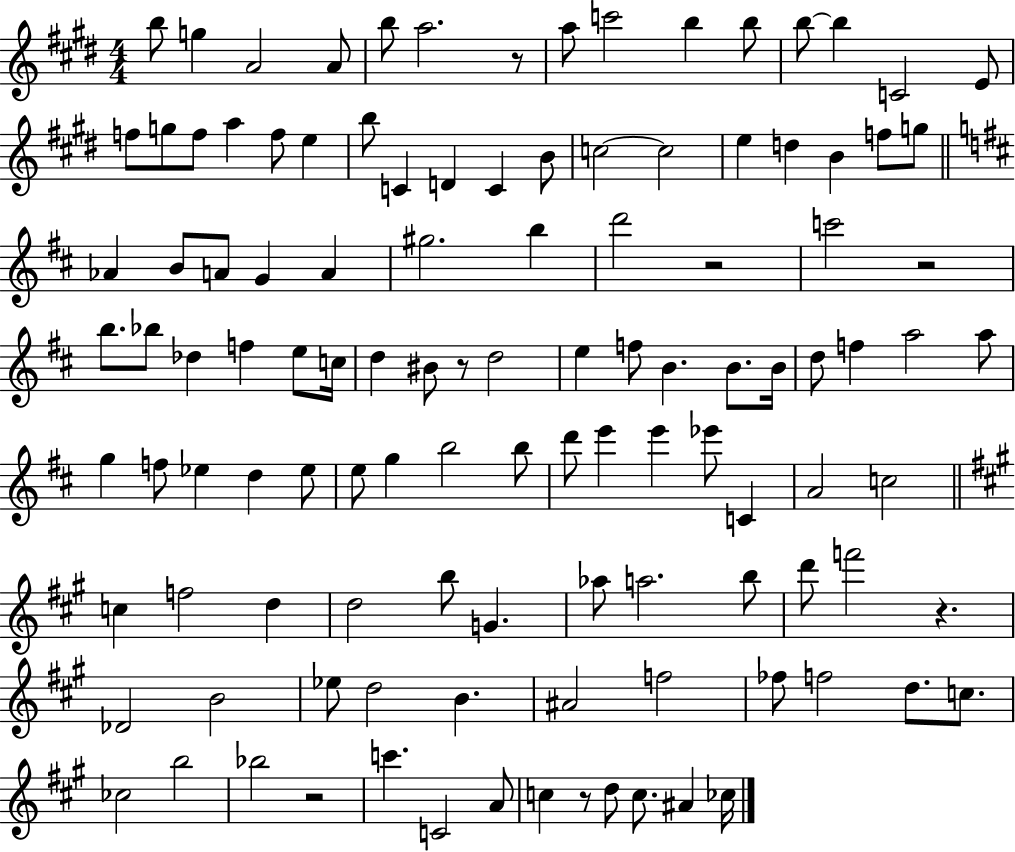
B5/e G5/q A4/h A4/e B5/e A5/h. R/e A5/e C6/h B5/q B5/e B5/e B5/q C4/h E4/e F5/e G5/e F5/e A5/q F5/e E5/q B5/e C4/q D4/q C4/q B4/e C5/h C5/h E5/q D5/q B4/q F5/e G5/e Ab4/q B4/e A4/e G4/q A4/q G#5/h. B5/q D6/h R/h C6/h R/h B5/e. Bb5/e Db5/q F5/q E5/e C5/s D5/q B#4/e R/e D5/h E5/q F5/e B4/q. B4/e. B4/s D5/e F5/q A5/h A5/e G5/q F5/e Eb5/q D5/q Eb5/e E5/e G5/q B5/h B5/e D6/e E6/q E6/q Eb6/e C4/q A4/h C5/h C5/q F5/h D5/q D5/h B5/e G4/q. Ab5/e A5/h. B5/e D6/e F6/h R/q. Db4/h B4/h Eb5/e D5/h B4/q. A#4/h F5/h Fb5/e F5/h D5/e. C5/e. Cb5/h B5/h Bb5/h R/h C6/q. C4/h A4/e C5/q R/e D5/e C5/e. A#4/q Cb5/s